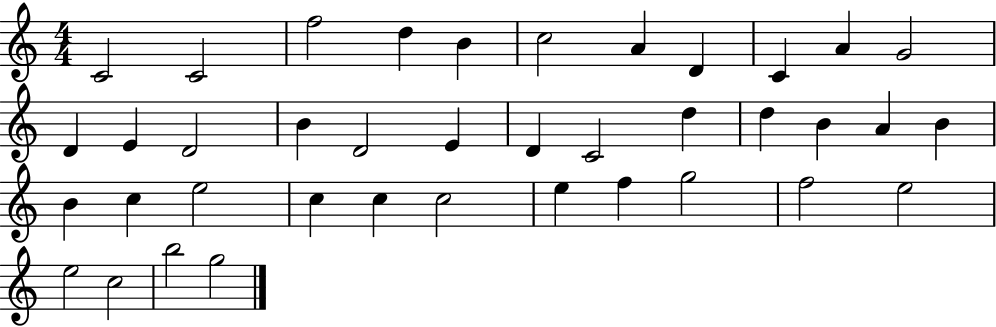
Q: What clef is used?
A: treble